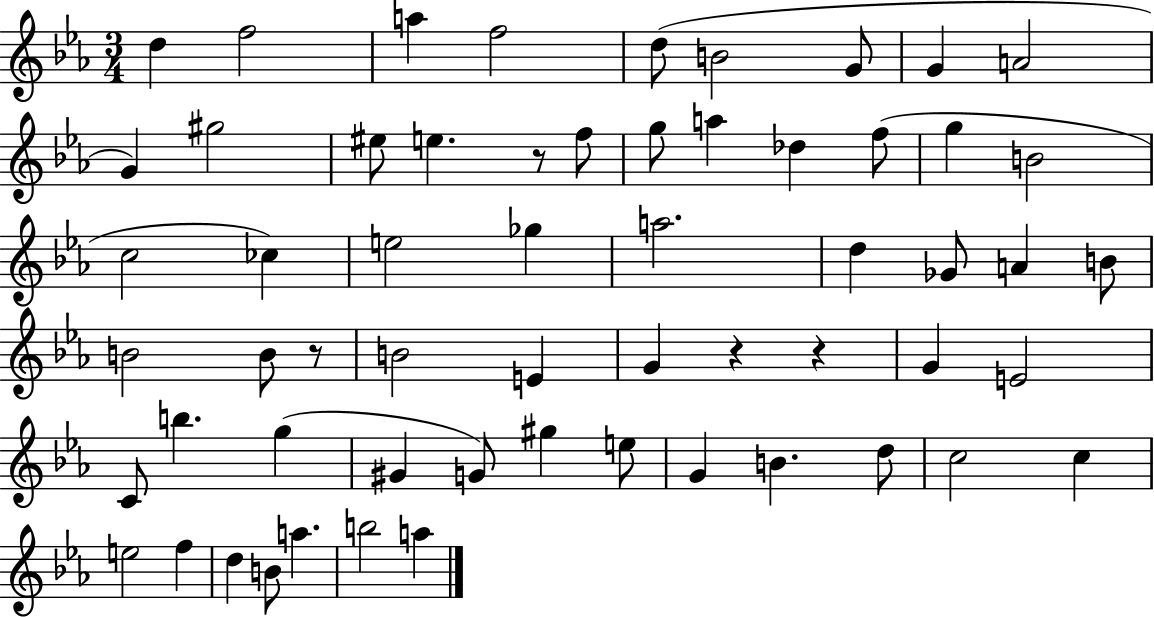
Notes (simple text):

D5/q F5/h A5/q F5/h D5/e B4/h G4/e G4/q A4/h G4/q G#5/h E#5/e E5/q. R/e F5/e G5/e A5/q Db5/q F5/e G5/q B4/h C5/h Cb5/q E5/h Gb5/q A5/h. D5/q Gb4/e A4/q B4/e B4/h B4/e R/e B4/h E4/q G4/q R/q R/q G4/q E4/h C4/e B5/q. G5/q G#4/q G4/e G#5/q E5/e G4/q B4/q. D5/e C5/h C5/q E5/h F5/q D5/q B4/e A5/q. B5/h A5/q